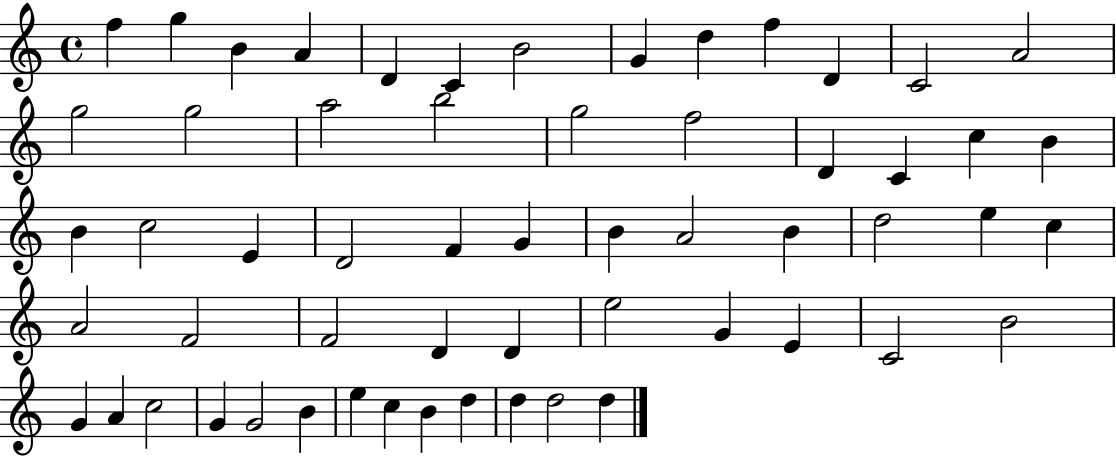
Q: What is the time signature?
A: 4/4